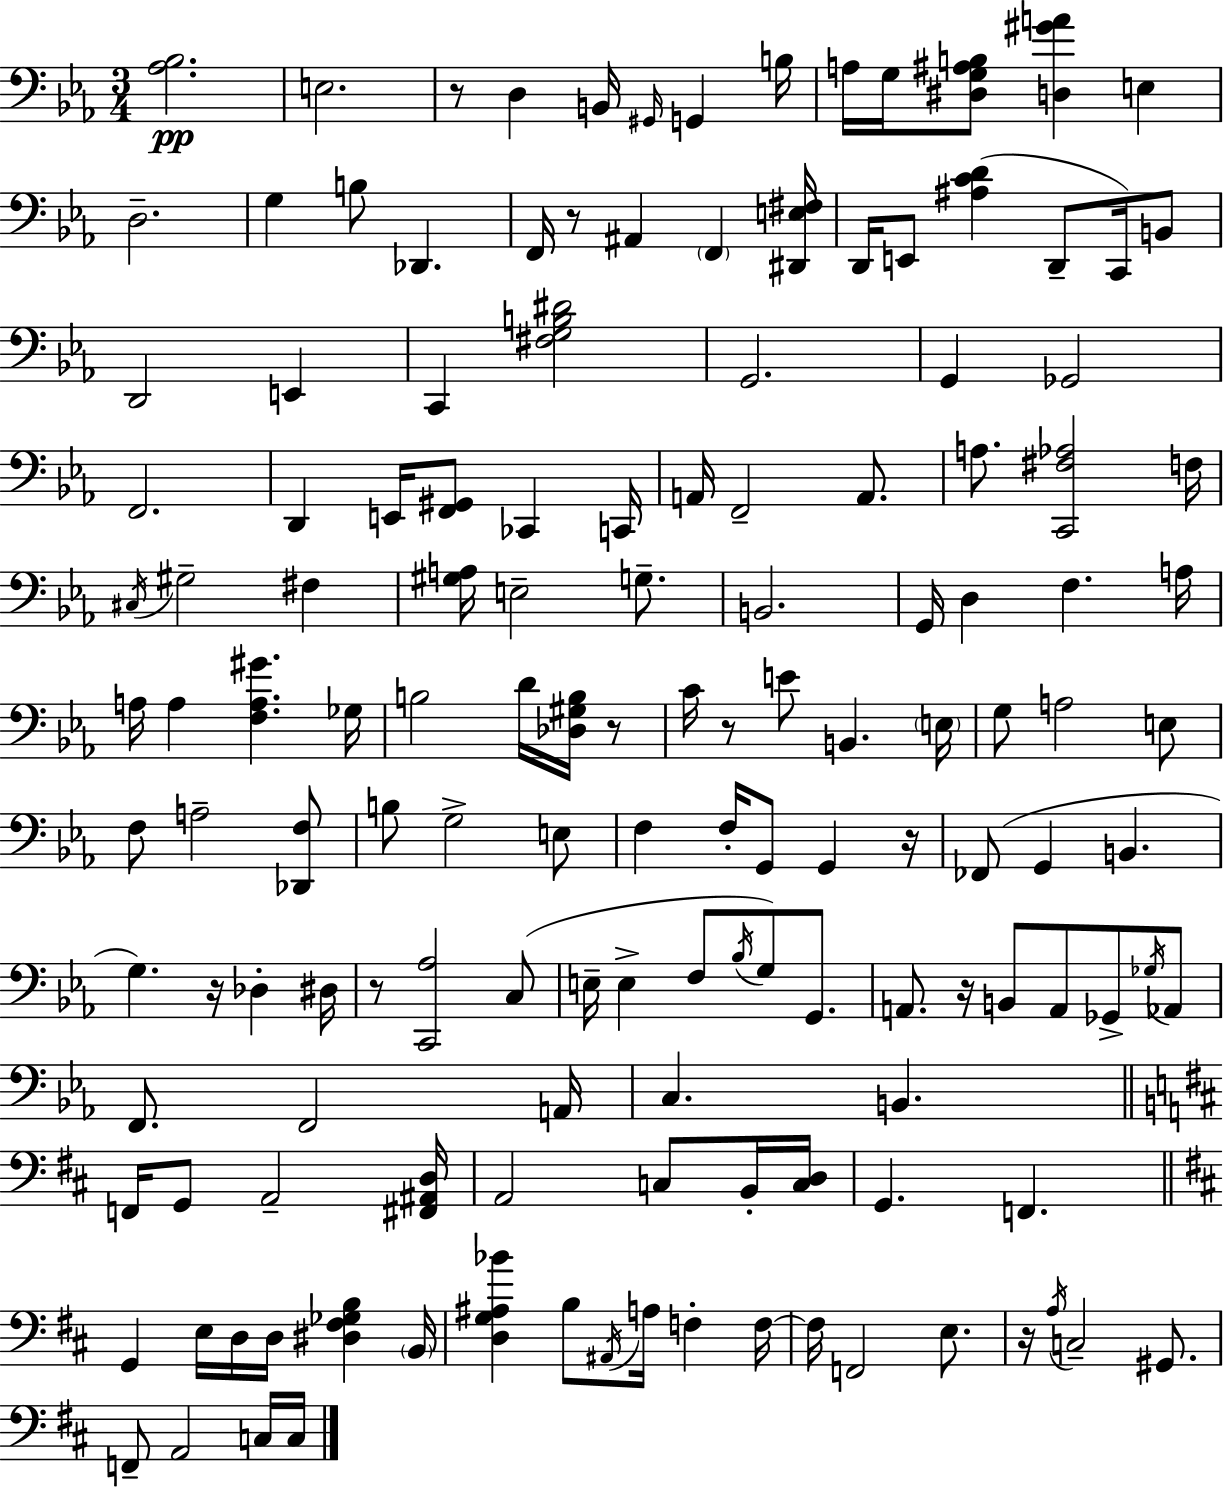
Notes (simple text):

[Ab3,Bb3]/h. E3/h. R/e D3/q B2/s {G#2/s} G2/q B3/s A3/s G3/s [D#3,G3,A#3,B3]/e [D3,G#4,A4]/q E3/q D3/h. G3/q B3/e Db2/q. F2/s R/e A#2/q F2/q [D#2,E3,F#3]/s D2/s E2/e [A#3,C4,D4]/q D2/e C2/s B2/e D2/h E2/q C2/q [F#3,G3,B3,D#4]/h G2/h. G2/q Gb2/h F2/h. D2/q E2/s [F2,G#2]/e Cb2/q C2/s A2/s F2/h A2/e. A3/e. [C2,F#3,Ab3]/h F3/s {C#3/s} G#3/h F#3/q [G#3,A3]/s E3/h G3/e. B2/h. G2/s D3/q F3/q. A3/s A3/s A3/q [F3,A3,G#4]/q. Gb3/s B3/h D4/s [Db3,G#3,B3]/s R/e C4/s R/e E4/e B2/q. E3/s G3/e A3/h E3/e F3/e A3/h [Db2,F3]/e B3/e G3/h E3/e F3/q F3/s G2/e G2/q R/s Fb2/e G2/q B2/q. G3/q. R/s Db3/q D#3/s R/e [C2,Ab3]/h C3/e E3/s E3/q F3/e {Bb3/s} G3/e G2/e. A2/e. R/s B2/e A2/e Gb2/e {Gb3/s} Ab2/e F2/e. F2/h A2/s C3/q. B2/q. F2/s G2/e A2/h [F#2,A#2,D3]/s A2/h C3/e B2/s [C3,D3]/s G2/q. F2/q. G2/q E3/s D3/s D3/s [D#3,F#3,Gb3,B3]/q B2/s [D3,G3,A#3,Bb4]/q B3/e {A#2/s} A3/s F3/q F3/s F3/s F2/h E3/e. R/s {A3/s} C3/h G#2/e. F2/e A2/h C3/s C3/s